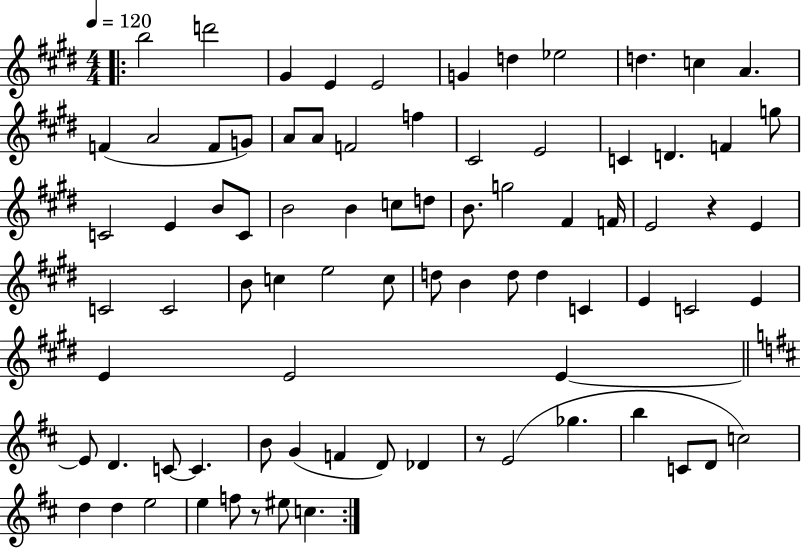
X:1
T:
M:4/4
L:1/8
Q:1/4=120
K:E
|: b4 =d'4 | G2 E2 E4 | =G2 =d2 _e4 | =d3 =c2 A3 |
(=F2 A4 =F =G) | A A =F4 =f2 | C4 E4 | =C2 =D3 =F2 =g |
=C4 E2 B =C | B4 B2 =c =d | B3/2 =g4 F2 =F/2 | E4 z2 E2 |
=C4 =C4 | B =c2 e4 =c | =d B2 =d =d2 =C2 | E2 =C4 E2 |
E2 E4 E2- ||
K:Bm
E D3 =C- =C3 | B (G2 =F2 D) _D2 | z (E4 _g3 | b2 =C D =c4) |
d2 d2 e4 | e2 =f z ^e =c3 :|